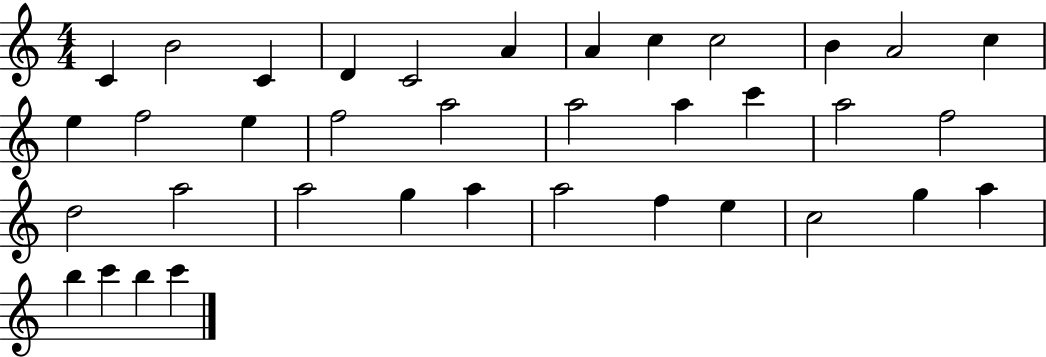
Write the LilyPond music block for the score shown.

{
  \clef treble
  \numericTimeSignature
  \time 4/4
  \key c \major
  c'4 b'2 c'4 | d'4 c'2 a'4 | a'4 c''4 c''2 | b'4 a'2 c''4 | \break e''4 f''2 e''4 | f''2 a''2 | a''2 a''4 c'''4 | a''2 f''2 | \break d''2 a''2 | a''2 g''4 a''4 | a''2 f''4 e''4 | c''2 g''4 a''4 | \break b''4 c'''4 b''4 c'''4 | \bar "|."
}